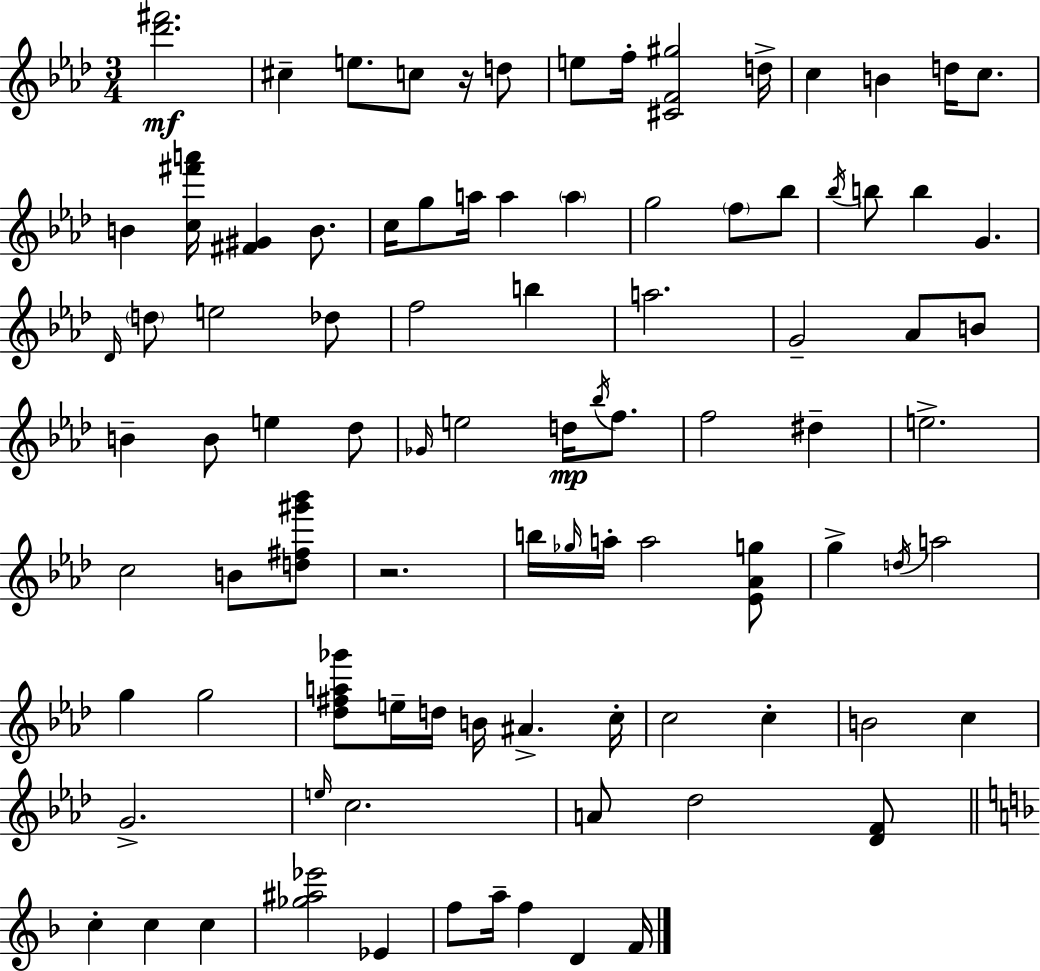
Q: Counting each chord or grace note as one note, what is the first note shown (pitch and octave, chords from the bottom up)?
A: [Db6,F#6]